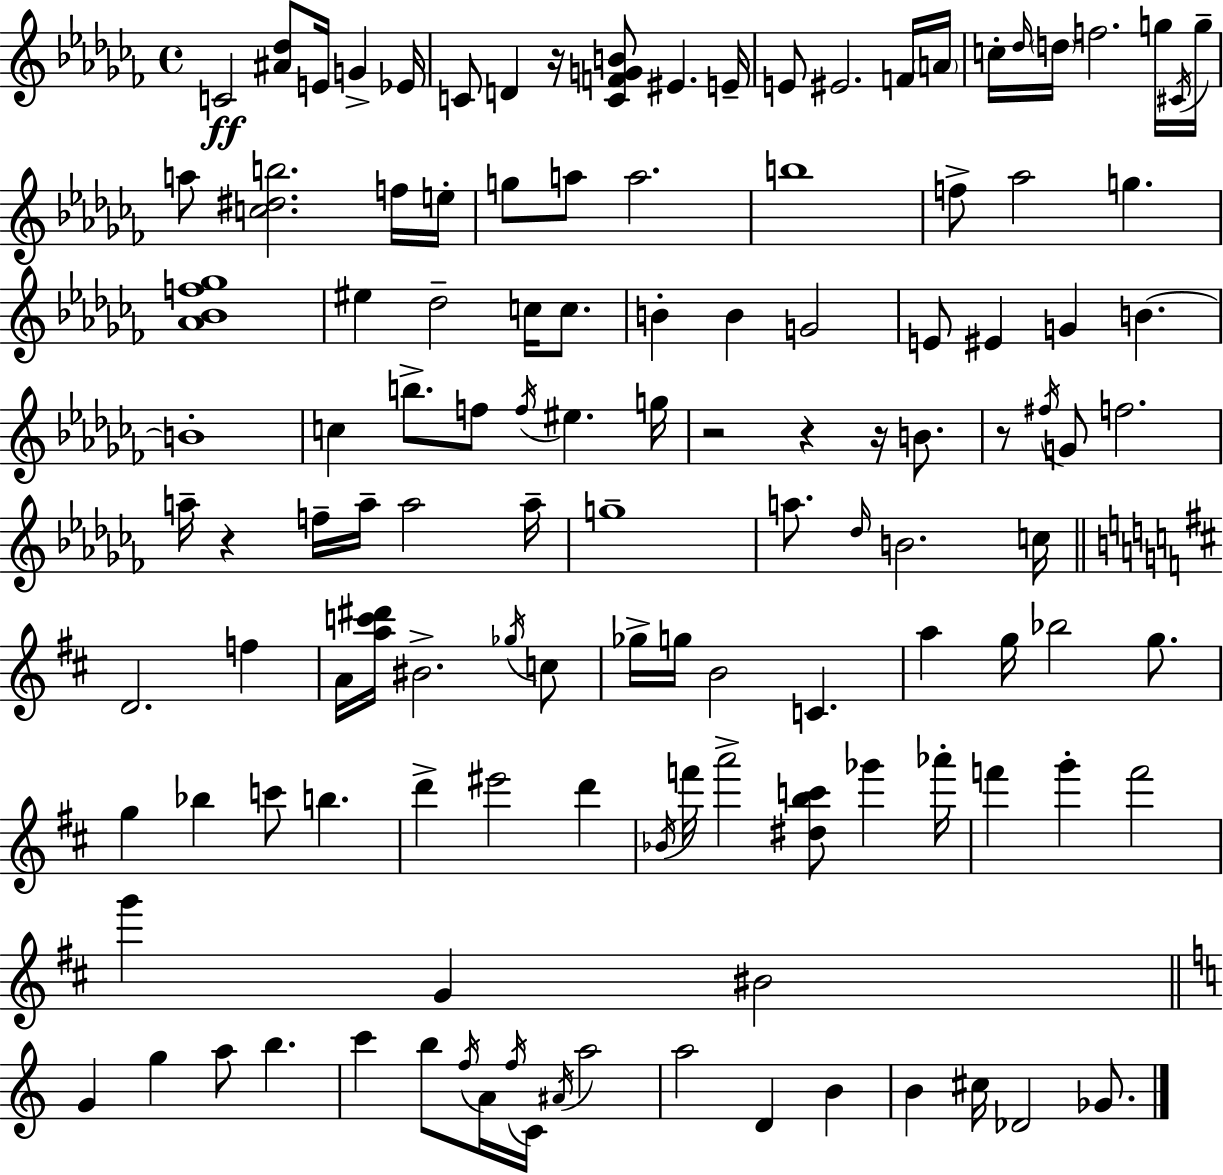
X:1
T:
M:C
L:1/8
K:Abm
!ff!=C4 [^Ad] =E/2 !accent!=G2 _E/2 | =C =D2 z/2 [=C=F=G=B] ^E3 !tenuto!=E/2 | =E ^E6 =F/2 =A/2 | .=c/2 {d/2} =d/2 =f6 =g/2 {/^C/2} !tenuto!=g/2 |
=a [=c^d=b]6 =f/2 .=e/2 | =g =a =a6 | =b8 | !accent!=f a4 =g3 |
[AB=fg]8 | ^e2 !tenuto!d4 =c/2 =c3/2 | .=B2 =B2 =G4 | =E ^E2 =G2 =B3- |
.=B8 | =c2 !accent!=b3/2 =f {/=f/2} ^e3 =g/2 | z4 z2 z/2 =B3/2 | z {/^f/2} =G =f6 |
!tenuto!=a/2 z2 !tenuto!=f/2 !tenuto!=a/2 =a4 !tenuto!=a/2 | !tenuto!=g8 | =a3/2 {d/2} =B6 =c/2 ||
K:Bm
D6 =f2 | A/2 [a=c'^d']/2 !accent!^B6 {/_g/2} =c | !accent!_g/2 =g/2 B4 =C3 | a2 g/2 _b4 g3/2 |
g2 _b2 =c' =b3 | !accent!d'2 ^e'4 d'2 | {/_B/2} =f'/2 !accent!a'4 [^d=b=c'] _g'2 ._a'/2 | =f'2 .g'2 =f'4 |
g'2 G2 ^B4 ||
K:Am
G2 g2 a b3 | c'2 b {/f/2} A/2 {/f/2} C/2 {/^A/2} =a4 | a4 D2 B2 | B2 ^c/2 _D4 _G3/2 |]